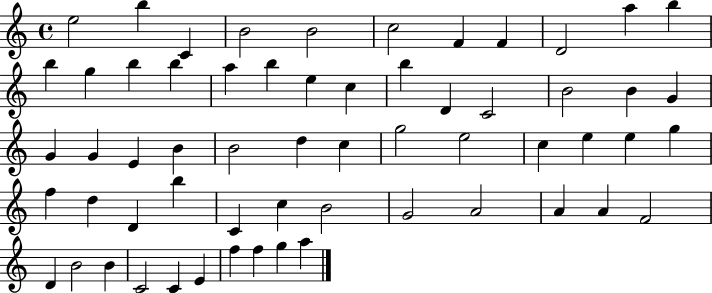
X:1
T:
M:C
L:1/8
K:C
e4 b2 C2 | B4 B4 | c4 F2 F2 | D4 a2 b2 |
b2 g2 b2 b2 | a2 b2 e2 c2 | b2 D2 C4 | B4 B2 G2 |
G2 G2 E2 B2 | B4 d2 c2 | g4 e4 | c2 e2 e2 g2 |
f2 d2 D2 b2 | C2 c2 B4 | G4 A4 | A2 A2 F4 |
D2 B4 B2 | C4 C2 E2 | f2 f2 g2 a2 |]